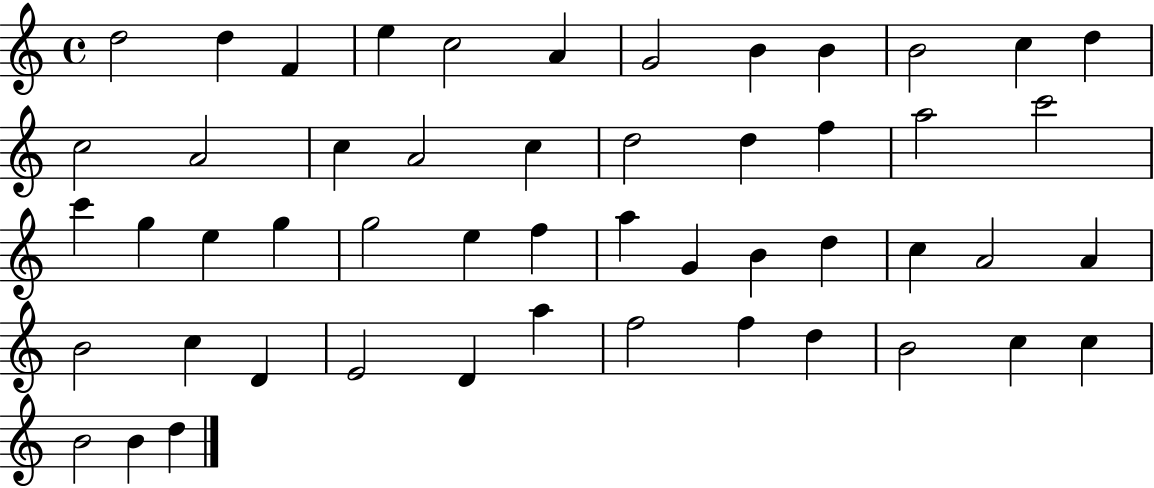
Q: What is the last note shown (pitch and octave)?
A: D5